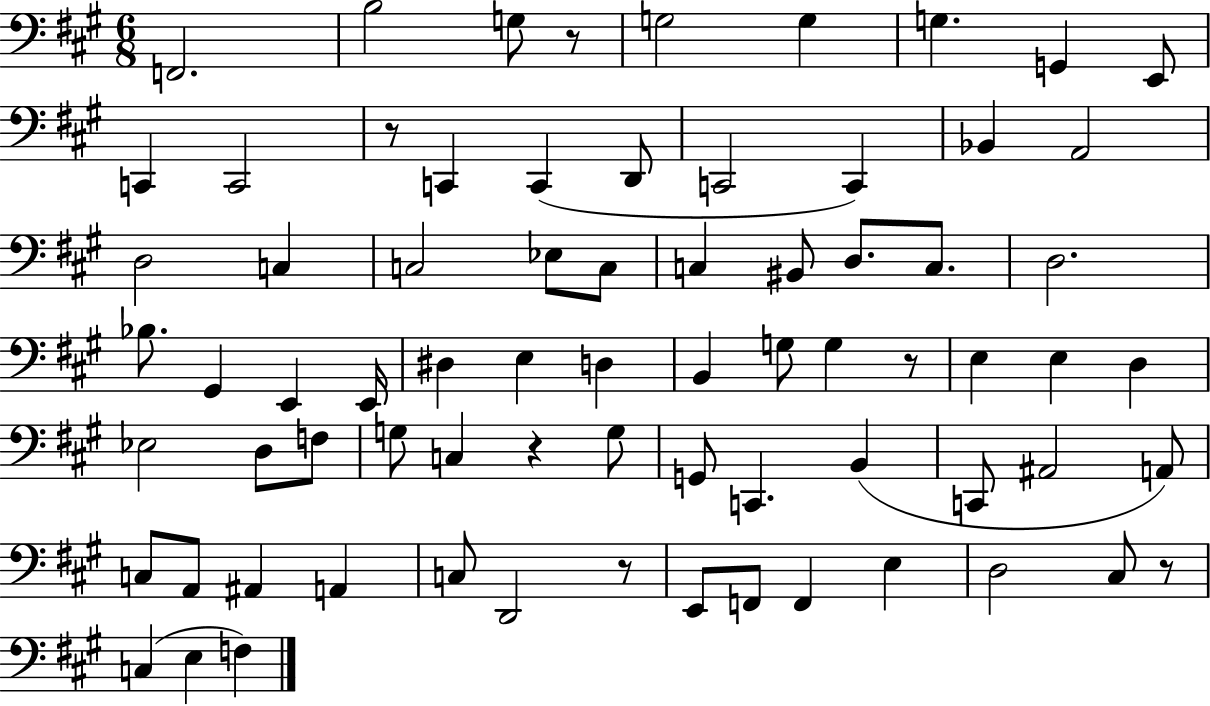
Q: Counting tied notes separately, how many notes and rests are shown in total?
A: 73